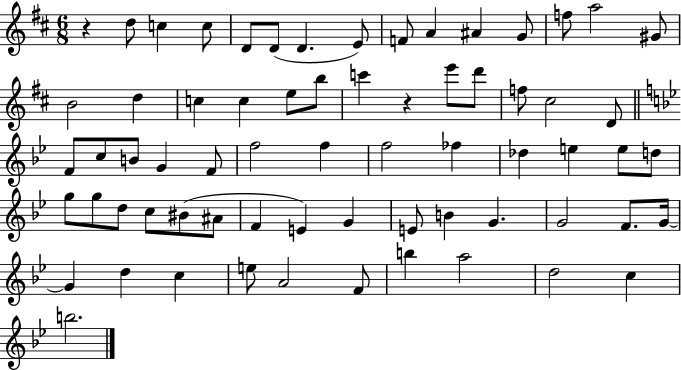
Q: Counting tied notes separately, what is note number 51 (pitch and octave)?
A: G4